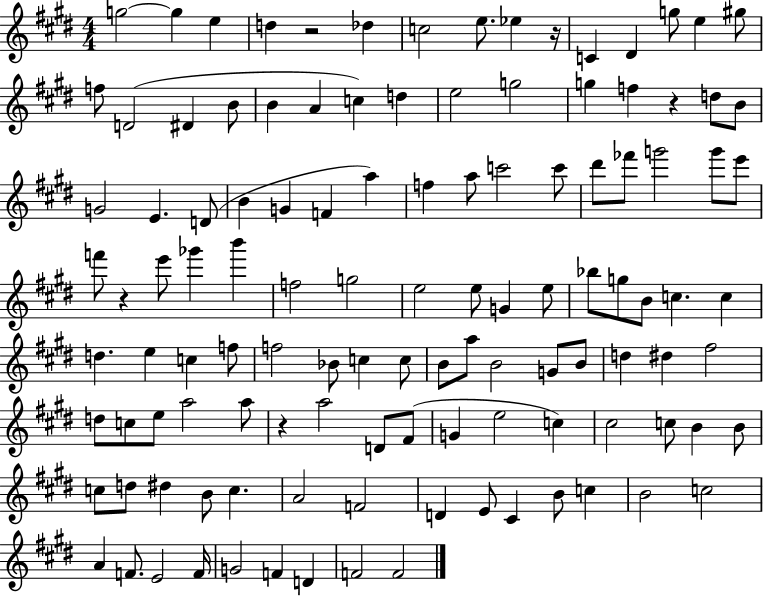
G5/h G5/q E5/q D5/q R/h Db5/q C5/h E5/e. Eb5/q R/s C4/q D#4/q G5/e E5/q G#5/e F5/e D4/h D#4/q B4/e B4/q A4/q C5/q D5/q E5/h G5/h G5/q F5/q R/q D5/e B4/e G4/h E4/q. D4/e B4/q G4/q F4/q A5/q F5/q A5/e C6/h C6/e D#6/e Fb6/e G6/h G6/e E6/e F6/e R/q E6/e Gb6/q B6/q F5/h G5/h E5/h E5/e G4/q E5/e Bb5/e G5/e B4/e C5/q. C5/q D5/q. E5/q C5/q F5/e F5/h Bb4/e C5/q C5/e B4/e A5/e B4/h G4/e B4/e D5/q D#5/q F#5/h D5/e C5/e E5/e A5/h A5/e R/q A5/h D4/e F#4/e G4/q E5/h C5/q C#5/h C5/e B4/q B4/e C5/e D5/e D#5/q B4/e C5/q. A4/h F4/h D4/q E4/e C#4/q B4/e C5/q B4/h C5/h A4/q F4/e. E4/h F4/s G4/h F4/q D4/q F4/h F4/h